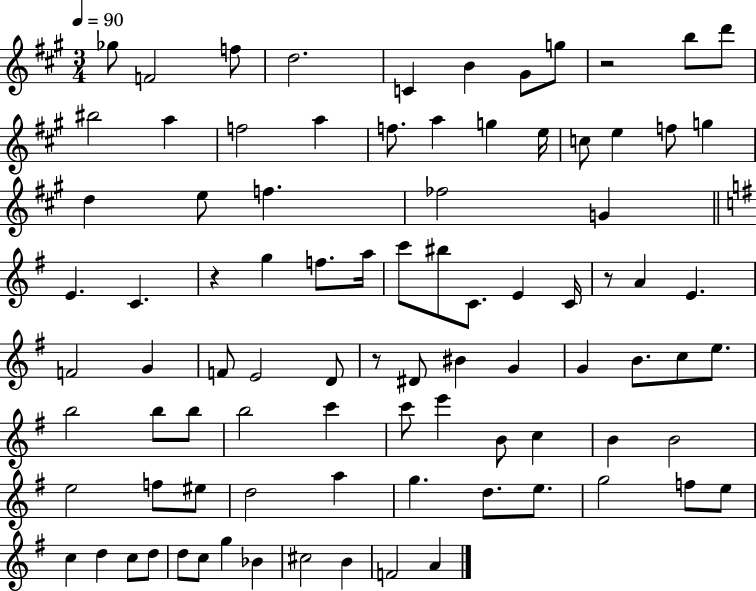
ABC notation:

X:1
T:
M:3/4
L:1/8
Q:1/4=90
K:A
_g =F4 =f | d6 | =C2 B2 G =g | z4 b d' |
^b4 a2 | =f4 a2 | =f3/2 a2 =g2 e/2 | =c e2 =f =g2 |
d2 e =f3 | _f4 =G2 ||
K:G
E3 C3 | z2 g2 =f3/2 a/2 | c' ^b C3/2 E2 C/2 | z A2 E3 |
=F4 G2 | =F E4 D | z ^D ^B2 G2 | G2 B3/2 c e3/2 |
b4 b b | b4 c'2 | c' e'2 B c2 | B2 B4 |
e4 =f ^e | d4 a2 | g3 d3/2 e3/2 | g4 =f e |
c2 d2 c d | d c g2 _B2 | ^c4 B2 | =F4 A2 |]